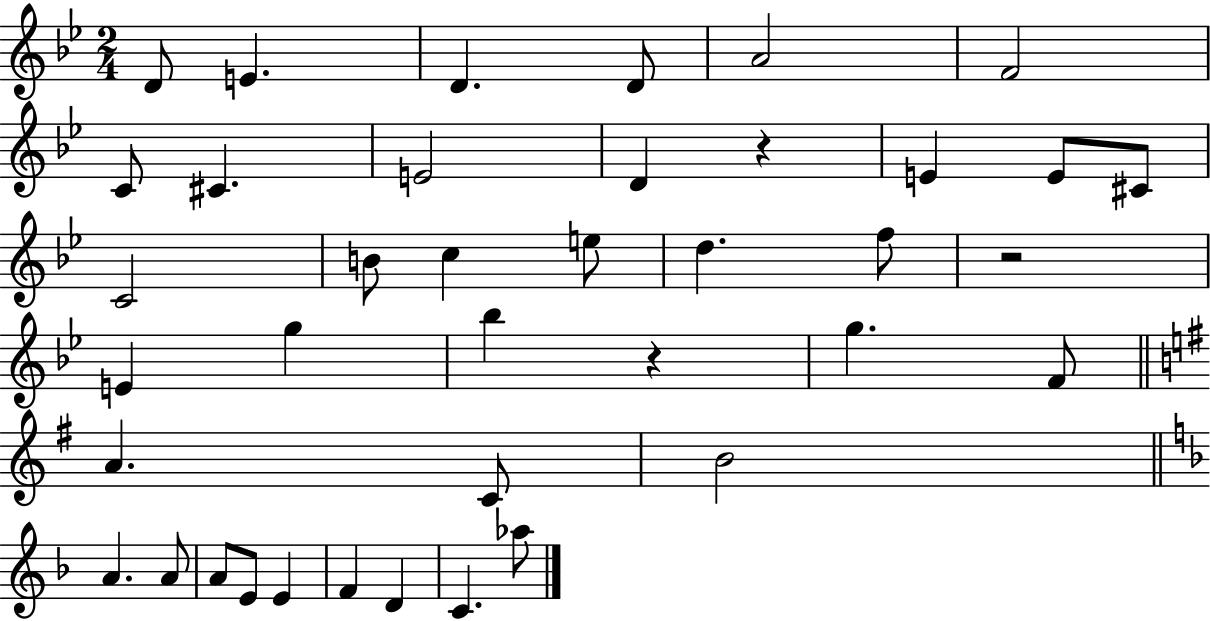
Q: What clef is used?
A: treble